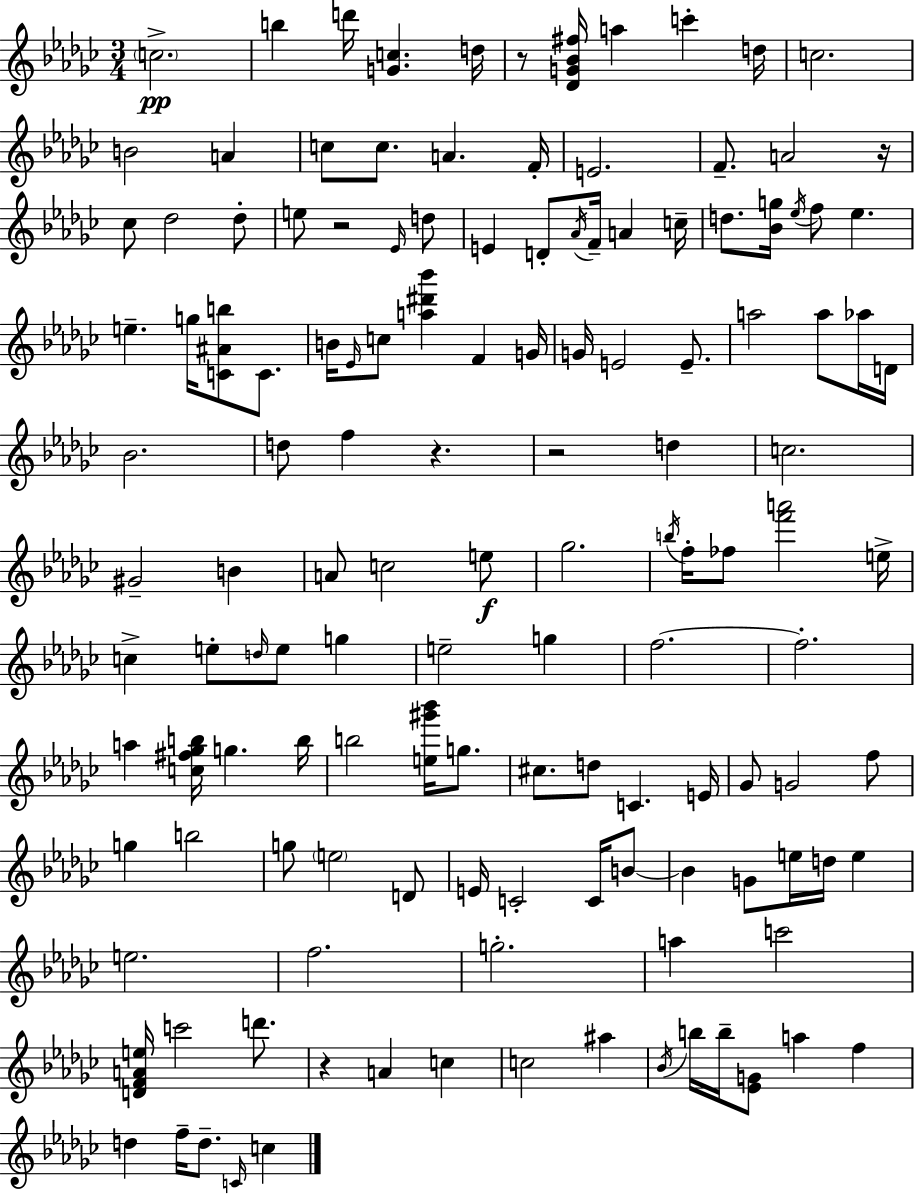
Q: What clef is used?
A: treble